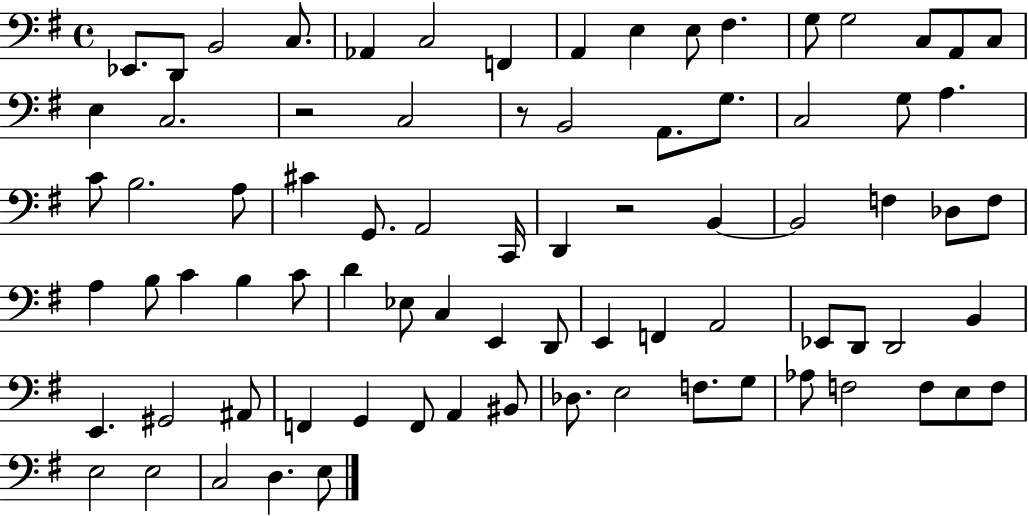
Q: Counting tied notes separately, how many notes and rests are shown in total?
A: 80